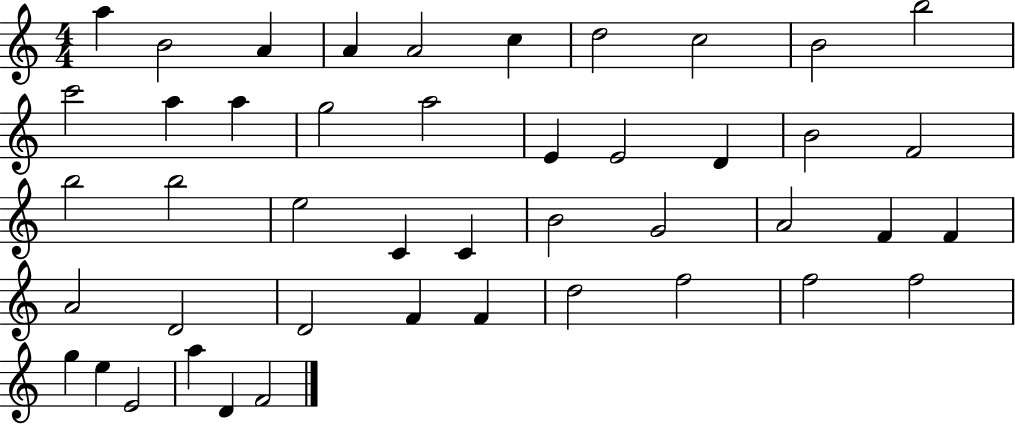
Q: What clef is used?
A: treble